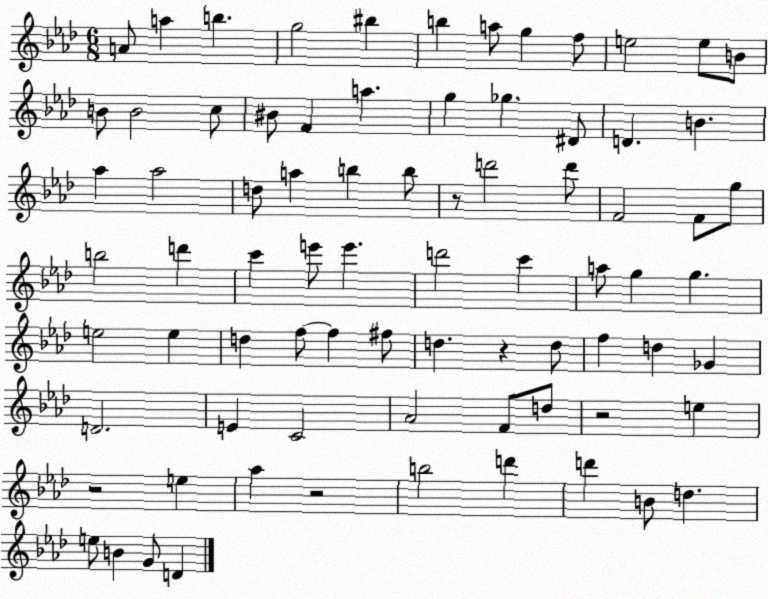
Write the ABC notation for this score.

X:1
T:
M:6/8
L:1/8
K:Ab
=A =a2 =b3 | g4 ^b2 | =b2 =a g2 f | =e4 =e =B |
=B =B4 c | ^B F2 =a3 | g2 _g3 ^D | =D3 =B3 |
a2 a4 | =d =a2 =b2 =b | z =d'4 =d' | F4 F g |
=b4 =d'2 | c'2 =e' =e'3 | =d'4 c'2 | =a g2 g3 |
=e4 =e2 | =d2 f- f2 ^f | =d3 z2 =d | f2 =d2 _G2 |
=D6 | =E2 C4 | A4 F =d | z4 =e2 |
z4 =e2 | a2 z4 | =b4 =d'2 | =d'2 =B =d3 |
=e =B2 G =D2 |]